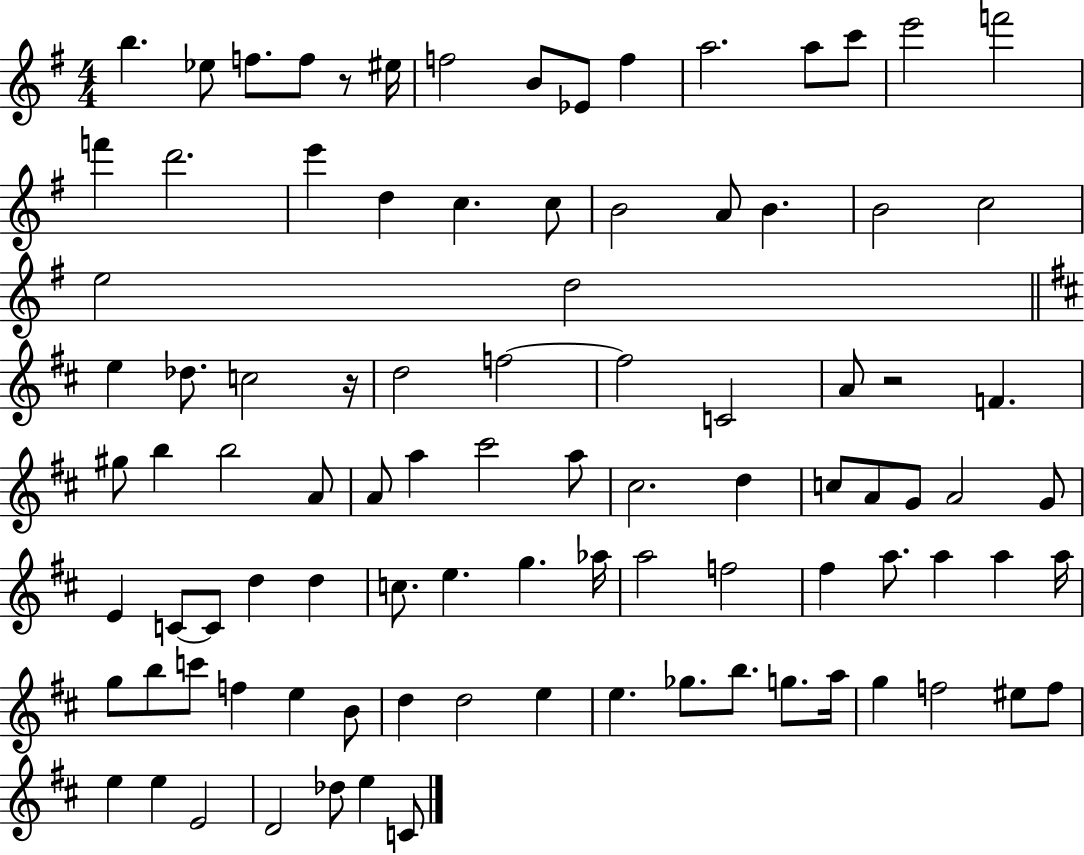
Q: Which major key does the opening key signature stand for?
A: G major